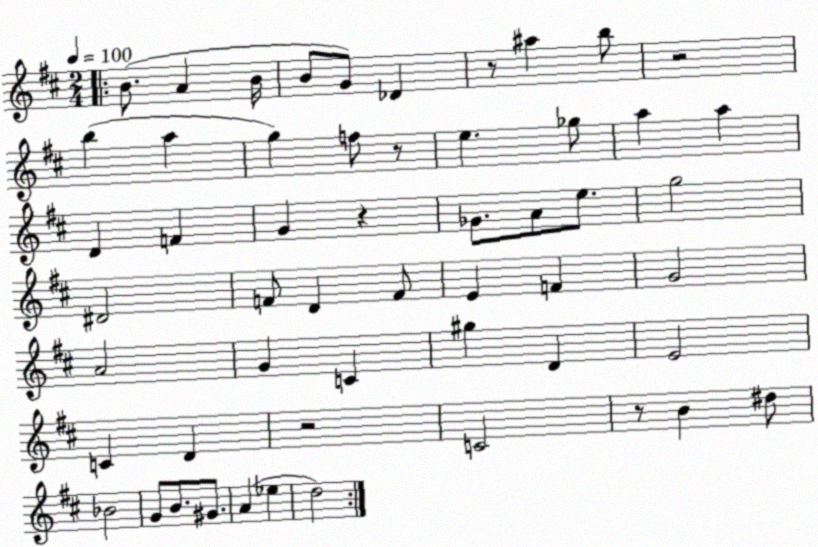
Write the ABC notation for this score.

X:1
T:
M:2/4
L:1/8
Q:1/4=100
K:D
|: (B3/2 A2 B/2 | B G) _D2 | z ^a2 b | z4 |
(b2 a2 | g2) =f z | e3 _g | a2 a2 |
D2 =F2 | G2 z2 | _G3/2 A e3/2 | g4 |
^D4 | =F D2 =F | E2 =F2 | G4 |
A4 | G2 =C2 | ^g2 D2 | E4 |
=C2 D2 | z4 | =C4 | z B2 ^d |
_B4 | G B3/2 ^G3/2 | (A2 _e2 | d4) :|